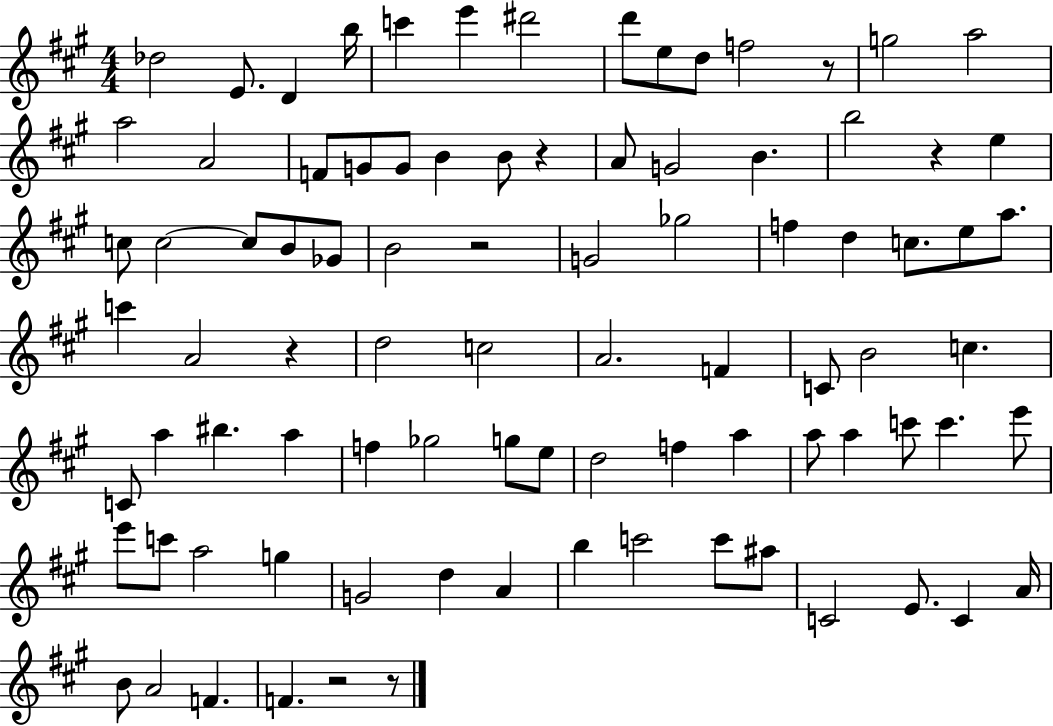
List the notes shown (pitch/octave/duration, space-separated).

Db5/h E4/e. D4/q B5/s C6/q E6/q D#6/h D6/e E5/e D5/e F5/h R/e G5/h A5/h A5/h A4/h F4/e G4/e G4/e B4/q B4/e R/q A4/e G4/h B4/q. B5/h R/q E5/q C5/e C5/h C5/e B4/e Gb4/e B4/h R/h G4/h Gb5/h F5/q D5/q C5/e. E5/e A5/e. C6/q A4/h R/q D5/h C5/h A4/h. F4/q C4/e B4/h C5/q. C4/e A5/q B#5/q. A5/q F5/q Gb5/h G5/e E5/e D5/h F5/q A5/q A5/e A5/q C6/e C6/q. E6/e E6/e C6/e A5/h G5/q G4/h D5/q A4/q B5/q C6/h C6/e A#5/e C4/h E4/e. C4/q A4/s B4/e A4/h F4/q. F4/q. R/h R/e